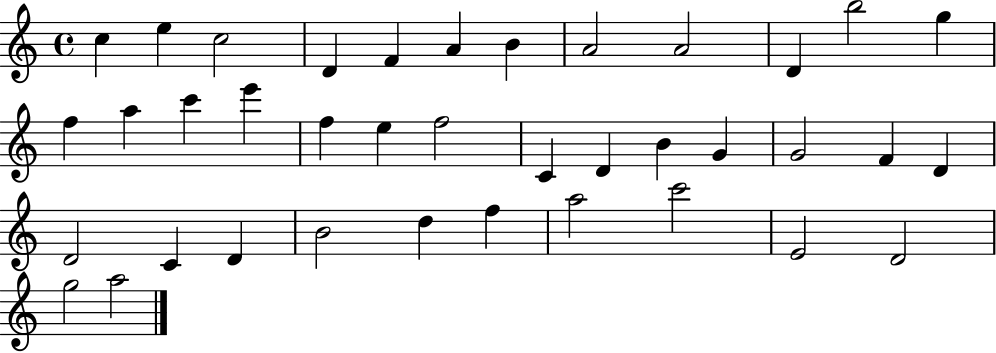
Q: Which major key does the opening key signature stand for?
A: C major